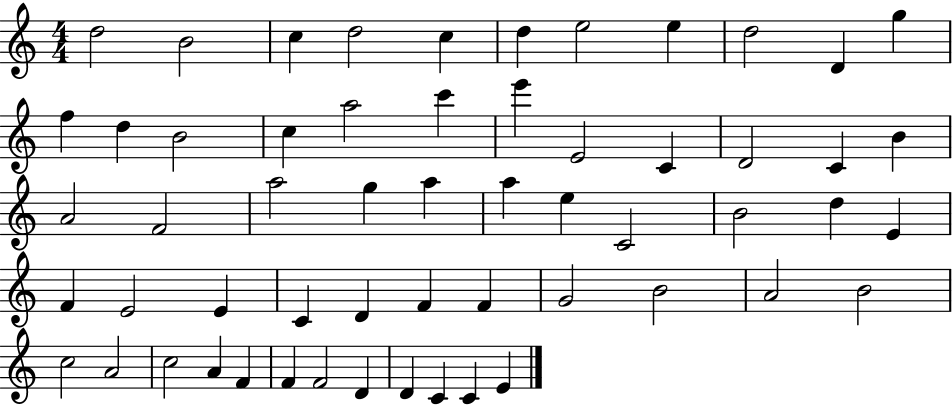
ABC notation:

X:1
T:
M:4/4
L:1/8
K:C
d4 B4 | c2 d4 c2 | d2 e4 e2 | d4 D2 g2 |
f2 d2 B4 | c2 a4 c'2 | e'2 E4 C2 | D4 C2 B2 |
A4 F4 | a4 g2 a2 | a2 e2 C4 | B4 d2 E2 |
F2 E4 E2 | C2 D2 F2 F2 | G4 B4 | A4 B4 |
c4 A4 | c4 A2 F2 | F2 F4 D2 | D2 C2 C2 E2 |]